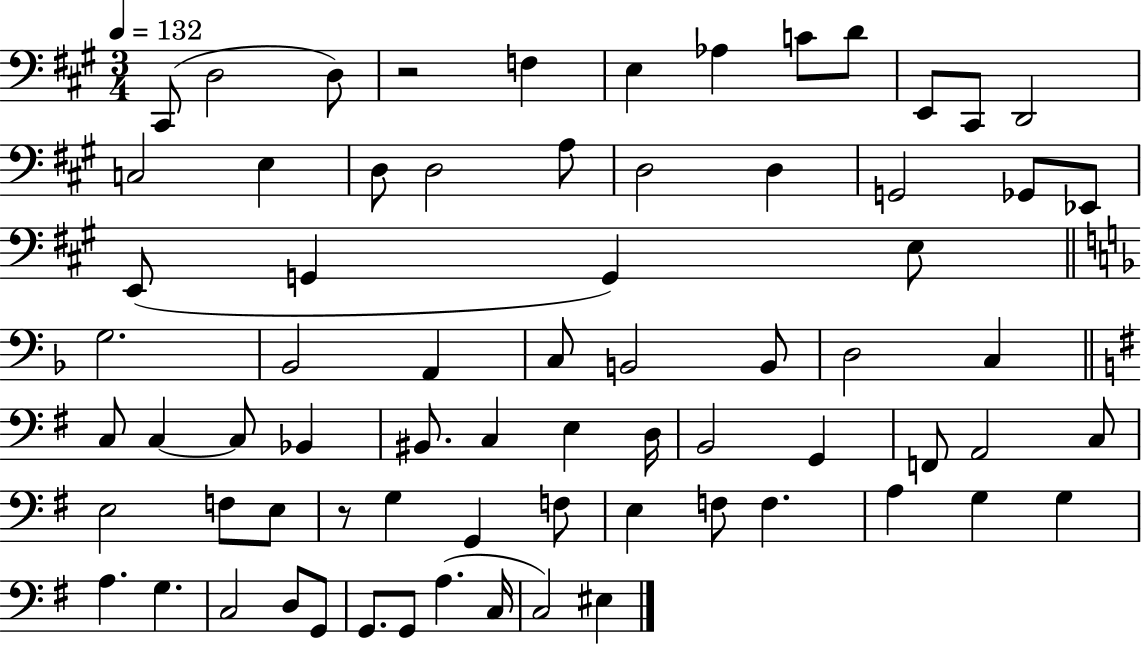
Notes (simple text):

C#2/e D3/h D3/e R/h F3/q E3/q Ab3/q C4/e D4/e E2/e C#2/e D2/h C3/h E3/q D3/e D3/h A3/e D3/h D3/q G2/h Gb2/e Eb2/e E2/e G2/q G2/q E3/e G3/h. Bb2/h A2/q C3/e B2/h B2/e D3/h C3/q C3/e C3/q C3/e Bb2/q B#2/e. C3/q E3/q D3/s B2/h G2/q F2/e A2/h C3/e E3/h F3/e E3/e R/e G3/q G2/q F3/e E3/q F3/e F3/q. A3/q G3/q G3/q A3/q. G3/q. C3/h D3/e G2/e G2/e. G2/e A3/q. C3/s C3/h E#3/q